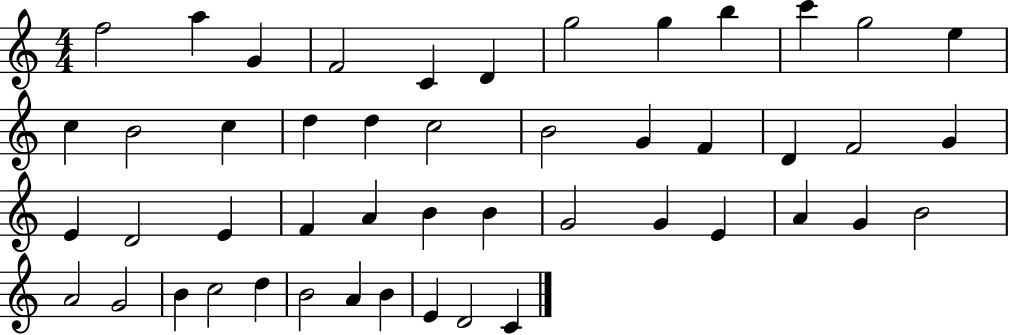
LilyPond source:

{
  \clef treble
  \numericTimeSignature
  \time 4/4
  \key c \major
  f''2 a''4 g'4 | f'2 c'4 d'4 | g''2 g''4 b''4 | c'''4 g''2 e''4 | \break c''4 b'2 c''4 | d''4 d''4 c''2 | b'2 g'4 f'4 | d'4 f'2 g'4 | \break e'4 d'2 e'4 | f'4 a'4 b'4 b'4 | g'2 g'4 e'4 | a'4 g'4 b'2 | \break a'2 g'2 | b'4 c''2 d''4 | b'2 a'4 b'4 | e'4 d'2 c'4 | \break \bar "|."
}